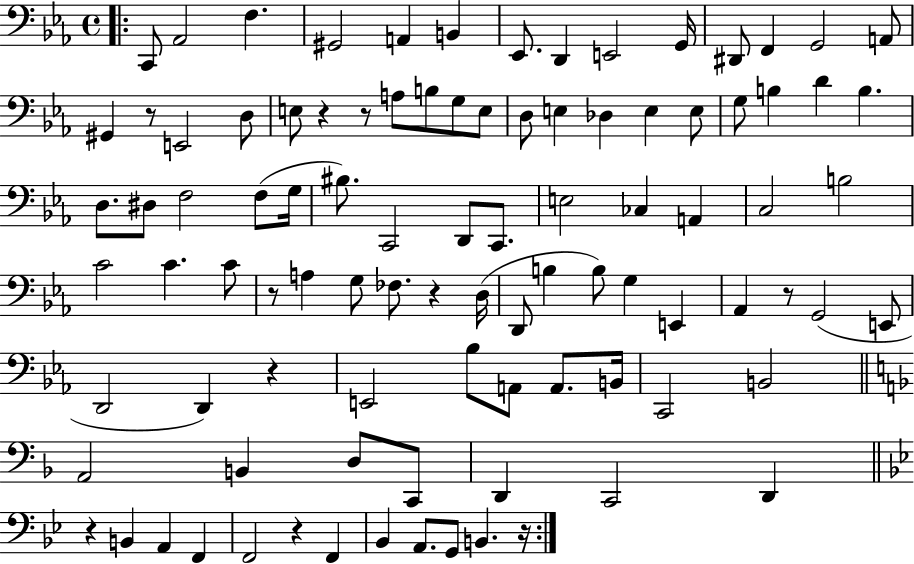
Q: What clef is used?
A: bass